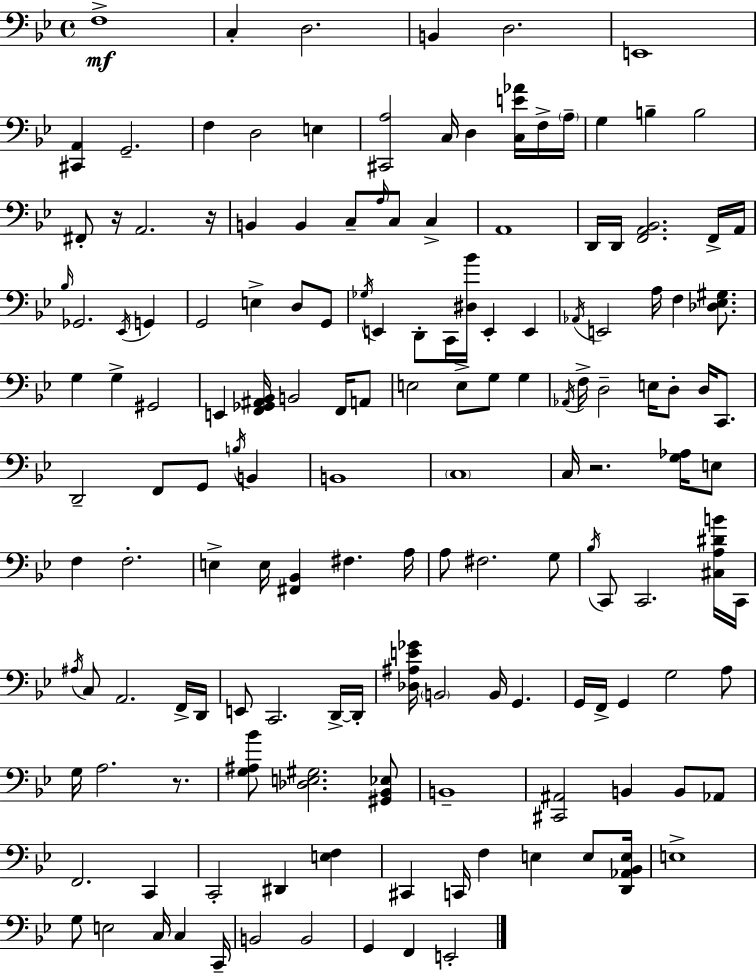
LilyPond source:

{
  \clef bass
  \time 4/4
  \defaultTimeSignature
  \key g \minor
  f1->\mf | c4-. d2. | b,4 d2. | e,1 | \break <cis, a,>4 g,2.-- | f4 d2 e4 | <cis, a>2 c16 d4 <c e' aes'>16 f16-> \parenthesize a16-- | g4 b4-- b2 | \break fis,8-. r16 a,2. r16 | b,4 b,4 c8-- \grace { a16 } c8 c4-> | a,1 | d,16 d,16 <f, a, bes,>2. f,16-> a,16 | \break \grace { bes16 } ges,2. \acciaccatura { ees,16 } g,4 | g,2 e4-> d8 g,8 | \acciaccatura { ges16 } e,4 d,8-. c,16 <dis bes'>16 e,4-. e,4 | \acciaccatura { aes,16 } e,2 a16 f4 <des ees gis>8. | \break g4 g4-> gis,2 | e,4 <f, ges, ais, bes,>16 b,2 f,16 a,8 | e2 e8-> g8 g4 | \acciaccatura { aes,16 } f16-> d2-- e16 d8-. d16 c,8. | \break d,2-- f,8 g,8 \acciaccatura { b16 } b,4 | b,1 | \parenthesize c1 | c16 r2. <g aes>16 e8 | \break f4 f2.-. | e4-> e16 <fis, bes,>4 fis4. a16 | a8 fis2. g8 | \acciaccatura { bes16 } c,8 c,2. <cis a dis' b'>16 c,16 | \break \acciaccatura { ais16 } c8 a,2. f,16-> d,16 | e,8 c,2. d,16->~ d,16-. | <des ais e' ges'>16 \parenthesize b,2 b,16 g,4. | g,16 f,16-> g,4 g2 a8 | \break g16 a2. r8. | <g ais bes'>8 <des e gis>2. <gis, bes, ees>8 | b,1-- | <cis, ais,>2 b,4 b,8 aes,8 | \break f,2. c,4 | c,2-. dis,4 <e f>4 | cis,4 c,16 f4 e4 e8 <d, aes, bes, e>16 | e1-> | \break g8 e2 c16 c4 c,16-- | b,2 b,2 | g,4 f,4 e,2-. | \bar "|."
}